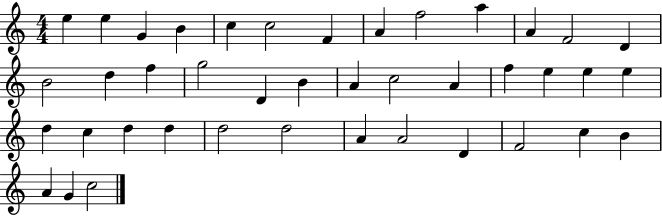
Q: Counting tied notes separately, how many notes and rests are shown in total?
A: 41